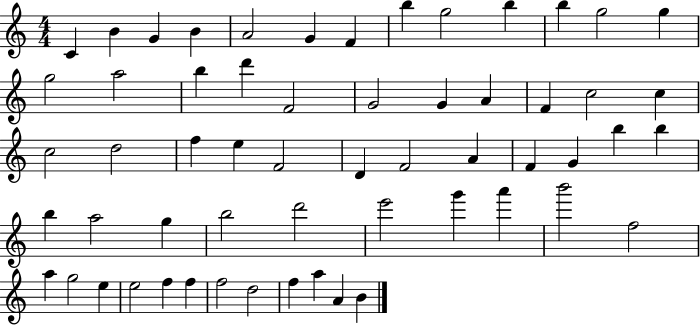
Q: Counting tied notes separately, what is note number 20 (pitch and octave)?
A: G4